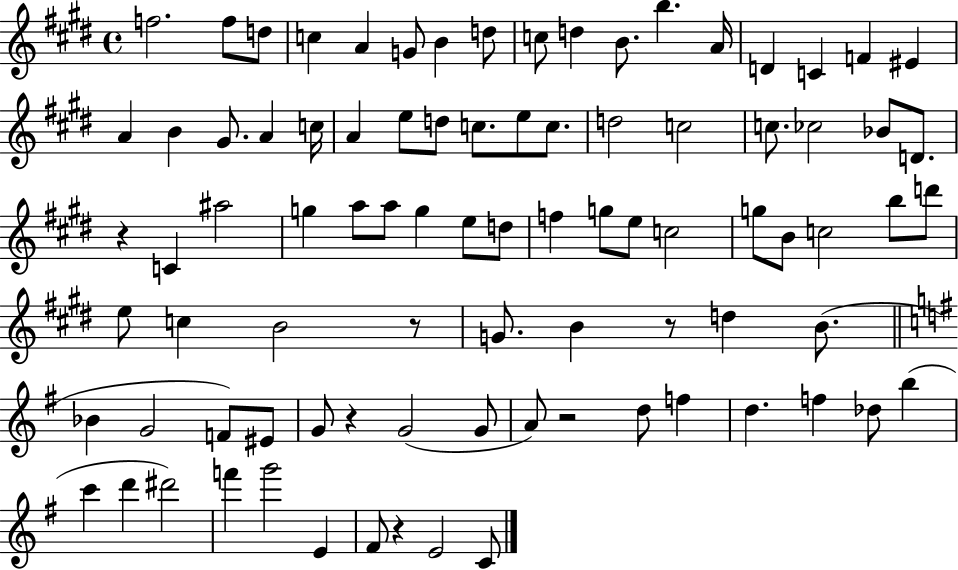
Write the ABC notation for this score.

X:1
T:
M:C
L:1/8
K:E
=f6 =f =d | =c2 A2 =G B2 =d | =c =d2 B3/2 b3 A/2 | =D2 =C2 =F2 ^E2 |
A2 B2 G3/2 A2 =c/2 | A2 e =d =c3/2 e =c3/2 | =d4 =c4 | =c3/2 _c4 _B =D3/2 |
z2 =C2 ^a4 | =g2 a a =g2 e =d | =f2 =g e =c4 | =g B =c4 b =d' |
e =c2 B4 z | =G3/2 B2 z =d2 (B3/2 ||
K:Em
_B2 G4 =F) ^E | G z2 (G4 G | A) z4 d =f2 | d3 =f2 _d (b2 |
c'2 d'2 ^d'4) | =f'2 g'4 E2 | F z2 E4 C |]